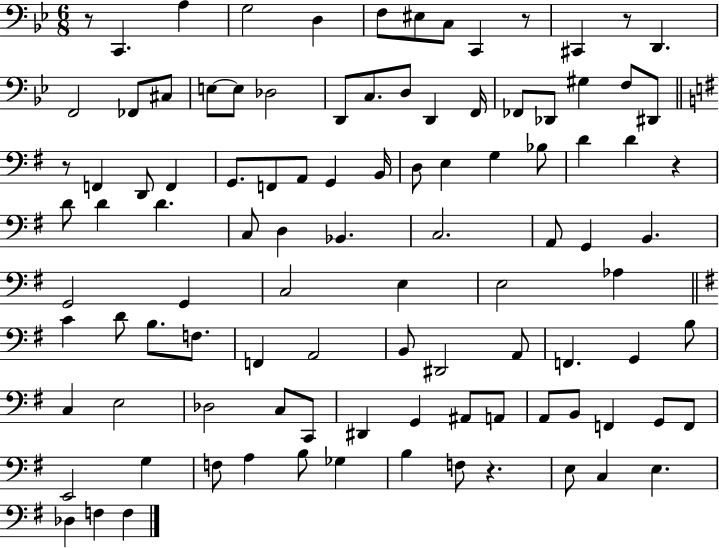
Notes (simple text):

R/e C2/q. A3/q G3/h D3/q F3/e E#3/e C3/e C2/q R/e C#2/q R/e D2/q. F2/h Fb2/e C#3/e E3/e E3/e Db3/h D2/e C3/e. D3/e D2/q F2/s Fb2/e Db2/e G#3/q F3/e D#2/e R/e F2/q D2/e F2/q G2/e. F2/e A2/e G2/q B2/s D3/e E3/q G3/q Bb3/e D4/q D4/q R/q D4/e D4/q D4/q. C3/e D3/q Bb2/q. C3/h. A2/e G2/q B2/q. G2/h G2/q C3/h E3/q E3/h Ab3/q C4/q D4/e B3/e. F3/e. F2/q A2/h B2/e D#2/h A2/e F2/q. G2/q B3/e C3/q E3/h Db3/h C3/e C2/e D#2/q G2/q A#2/e A2/e A2/e B2/e F2/q G2/e F2/e E2/h G3/q F3/e A3/q B3/e Gb3/q B3/q F3/e R/q. E3/e C3/q E3/q. Db3/q F3/q F3/q